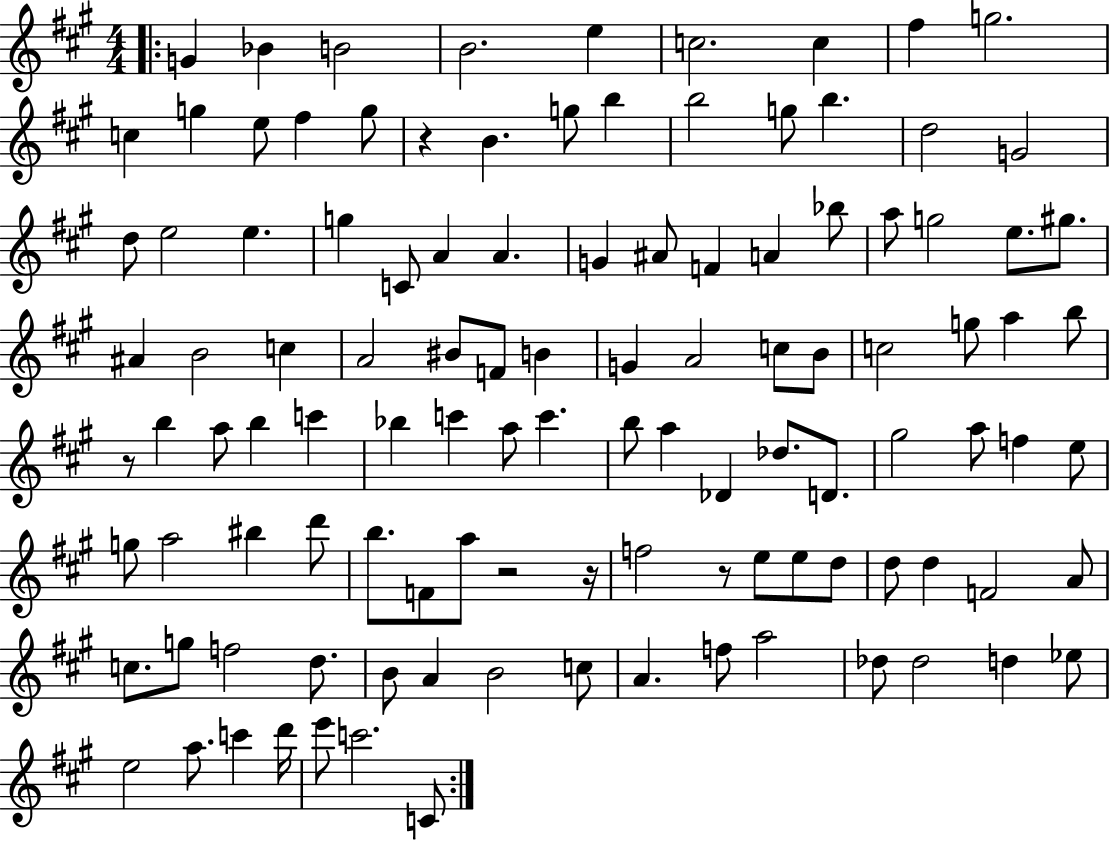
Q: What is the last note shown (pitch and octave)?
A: C4